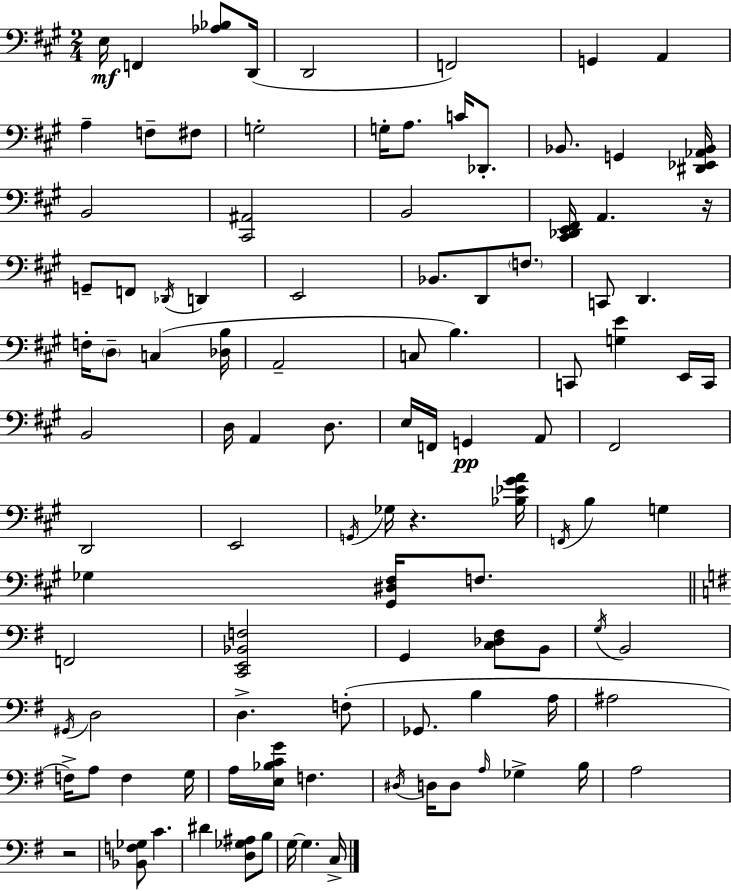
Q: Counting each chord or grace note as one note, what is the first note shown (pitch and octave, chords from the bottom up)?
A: E3